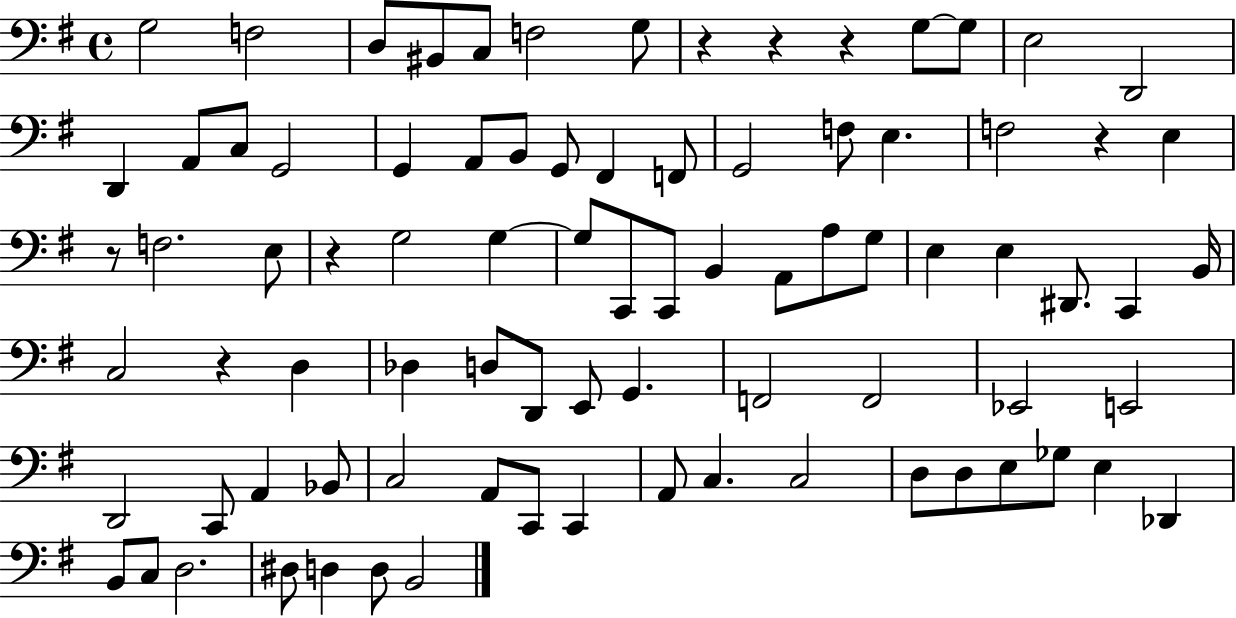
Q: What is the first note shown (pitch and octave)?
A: G3